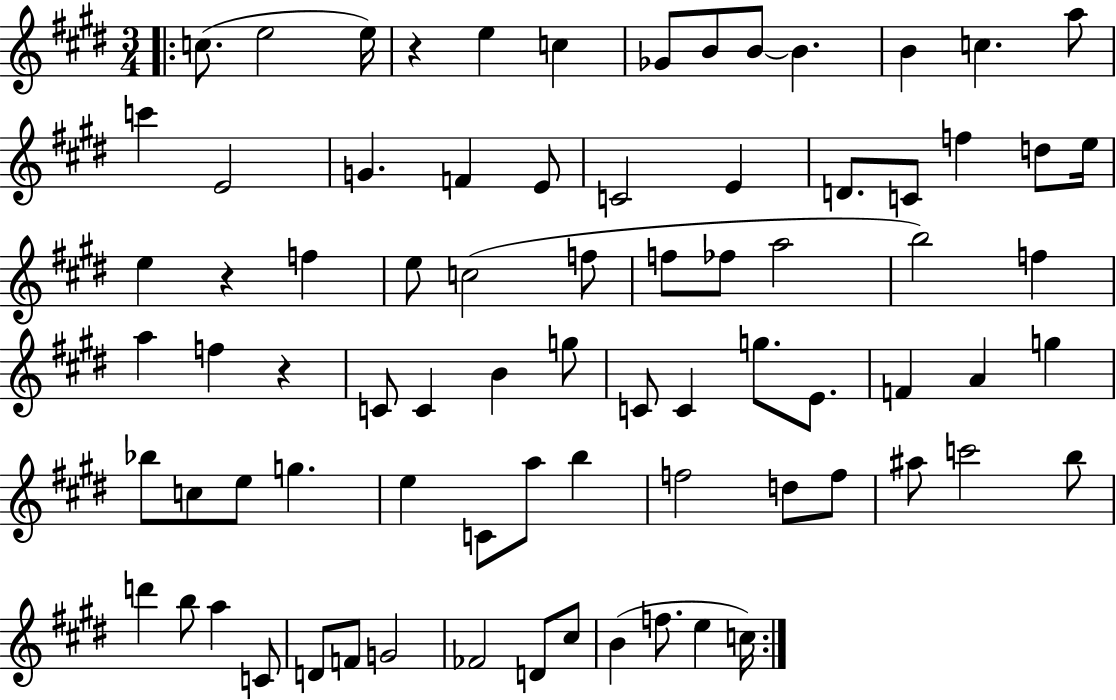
{
  \clef treble
  \numericTimeSignature
  \time 3/4
  \key e \major
  \repeat volta 2 { \bar ".|:" c''8.( e''2 e''16) | r4 e''4 c''4 | ges'8 b'8 b'8~ b'4. | b'4 c''4. a''8 | \break c'''4 e'2 | g'4. f'4 e'8 | c'2 e'4 | d'8. c'8 f''4 d''8 e''16 | \break e''4 r4 f''4 | e''8 c''2( f''8 | f''8 fes''8 a''2 | b''2) f''4 | \break a''4 f''4 r4 | c'8 c'4 b'4 g''8 | c'8 c'4 g''8. e'8. | f'4 a'4 g''4 | \break bes''8 c''8 e''8 g''4. | e''4 c'8 a''8 b''4 | f''2 d''8 f''8 | ais''8 c'''2 b''8 | \break d'''4 b''8 a''4 c'8 | d'8 f'8 g'2 | fes'2 d'8 cis''8 | b'4( f''8. e''4 c''16) | \break }
}